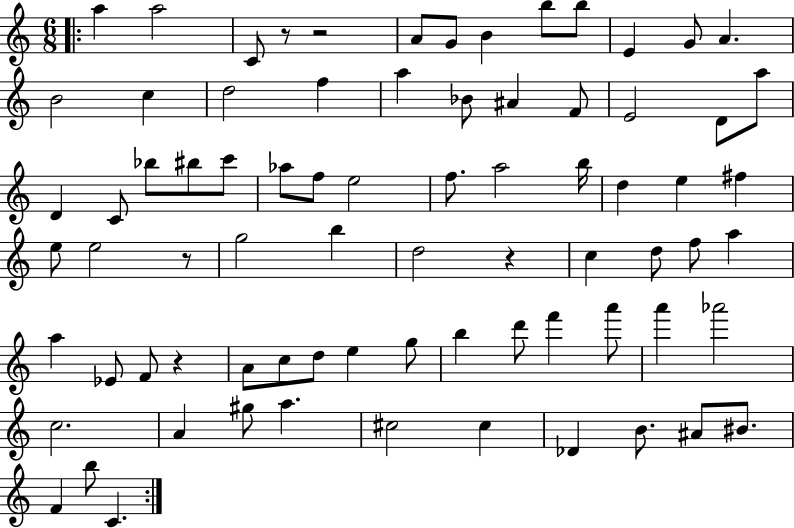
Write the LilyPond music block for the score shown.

{
  \clef treble
  \numericTimeSignature
  \time 6/8
  \key c \major
  \repeat volta 2 { \bar ".|:" a''4 a''2 | c'8 r8 r2 | a'8 g'8 b'4 b''8 b''8 | e'4 g'8 a'4. | \break b'2 c''4 | d''2 f''4 | a''4 bes'8 ais'4 f'8 | e'2 d'8 a''8 | \break d'4 c'8 bes''8 bis''8 c'''8 | aes''8 f''8 e''2 | f''8. a''2 b''16 | d''4 e''4 fis''4 | \break e''8 e''2 r8 | g''2 b''4 | d''2 r4 | c''4 d''8 f''8 a''4 | \break a''4 ees'8 f'8 r4 | a'8 c''8 d''8 e''4 g''8 | b''4 d'''8 f'''4 a'''8 | a'''4 aes'''2 | \break c''2. | a'4 gis''8 a''4. | cis''2 cis''4 | des'4 b'8. ais'8 bis'8. | \break f'4 b''8 c'4. | }
}